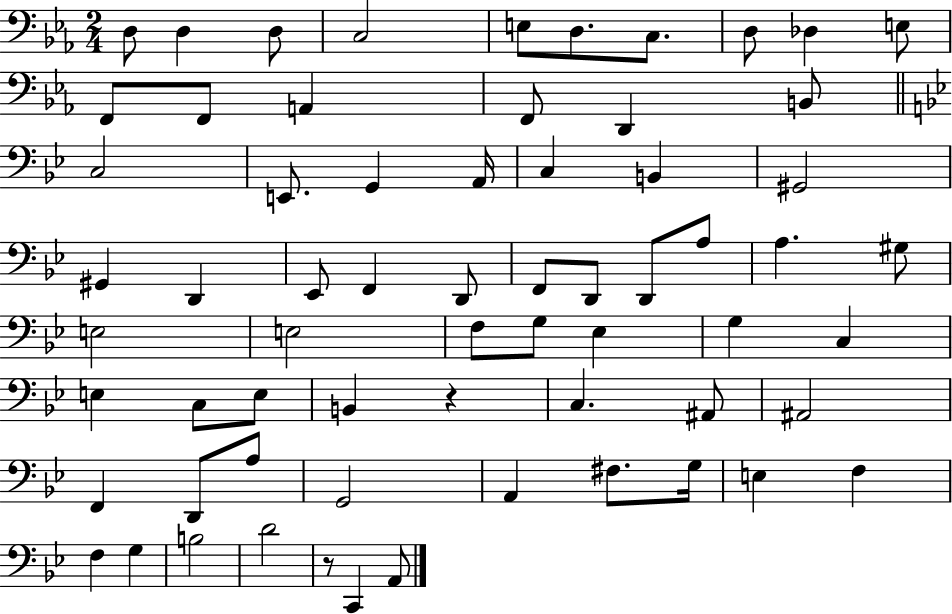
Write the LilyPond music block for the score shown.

{
  \clef bass
  \numericTimeSignature
  \time 2/4
  \key ees \major
  d8 d4 d8 | c2 | e8 d8. c8. | d8 des4 e8 | \break f,8 f,8 a,4 | f,8 d,4 b,8 | \bar "||" \break \key g \minor c2 | e,8. g,4 a,16 | c4 b,4 | gis,2 | \break gis,4 d,4 | ees,8 f,4 d,8 | f,8 d,8 d,8 a8 | a4. gis8 | \break e2 | e2 | f8 g8 ees4 | g4 c4 | \break e4 c8 e8 | b,4 r4 | c4. ais,8 | ais,2 | \break f,4 d,8 a8 | g,2 | a,4 fis8. g16 | e4 f4 | \break f4 g4 | b2 | d'2 | r8 c,4 a,8 | \break \bar "|."
}